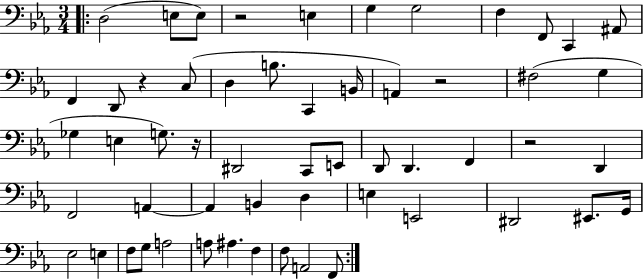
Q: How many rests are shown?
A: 5